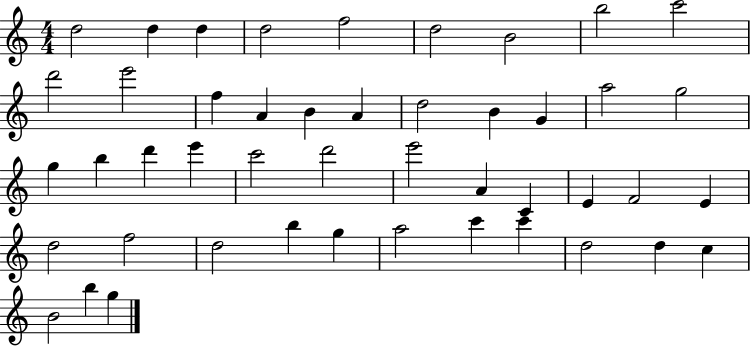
D5/h D5/q D5/q D5/h F5/h D5/h B4/h B5/h C6/h D6/h E6/h F5/q A4/q B4/q A4/q D5/h B4/q G4/q A5/h G5/h G5/q B5/q D6/q E6/q C6/h D6/h E6/h A4/q C4/q E4/q F4/h E4/q D5/h F5/h D5/h B5/q G5/q A5/h C6/q C6/q D5/h D5/q C5/q B4/h B5/q G5/q